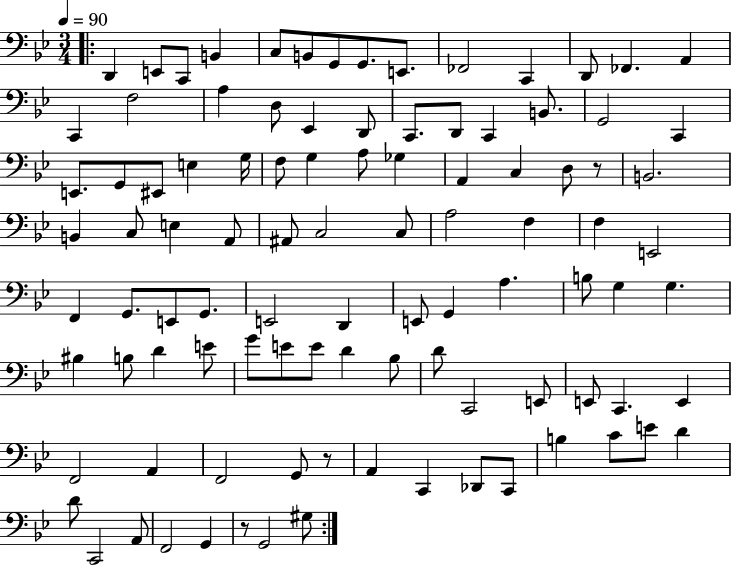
X:1
T:
M:3/4
L:1/8
Q:1/4=90
K:Bb clef=bass
|: D,,2 =E,, C,, =B,,2 | C, =B,, G,, G,,3/2 =E,,3/2 | _F,,4 C,,2 | D,, _F,,3 A,,2 |
C,,2 F,4 | A,2 D, E,,2 D,, | C,,3/2 D,, C,,2 =B,,3/2 | G,,4 C,,2 |
=E,,3/2 G,, ^E,, =E,2 G,/2 | F, G,2 A, _G,2 | A,,2 C,2 D, z | =B,,6 |
=B,,2 C, =E,2 A,, | ^A,, C,4 C, | A,4 F,2 | F,2 =E,,4 |
F,,2 G,,3/2 =E,, G,,3/2 | =E,,4 D,,2 | =E,, G,,2 A,3 | =B, G,2 G,3 |
^B,2 =B, D2 =E | G =E =E D2 B, | D C,,4 =E,, | =E,, C,,3 =E,,2 |
F,,4 A,,2 | F,,4 G,, z | A,,2 C,,2 _D,, C,, | =B,2 C =E D2 |
D C,,4 A,, | F,,4 G,,2 | z G,,4 ^G, :|